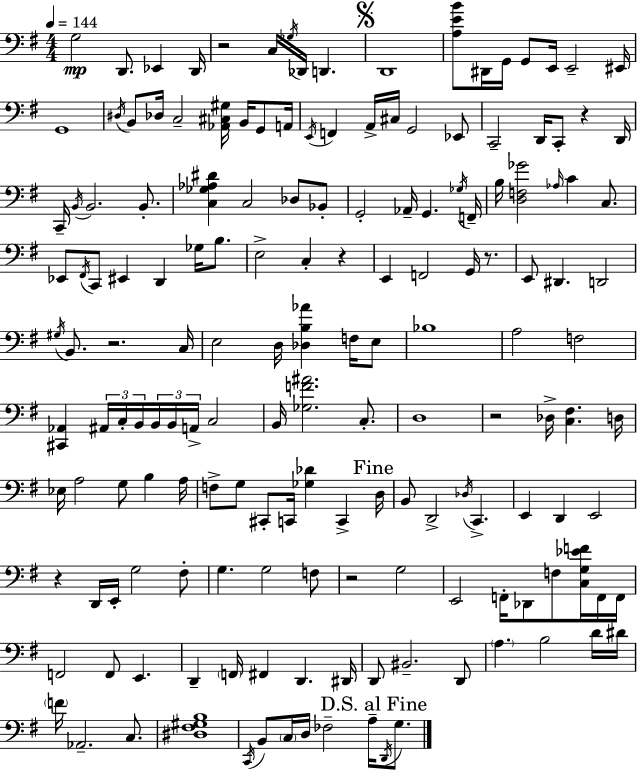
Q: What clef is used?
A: bass